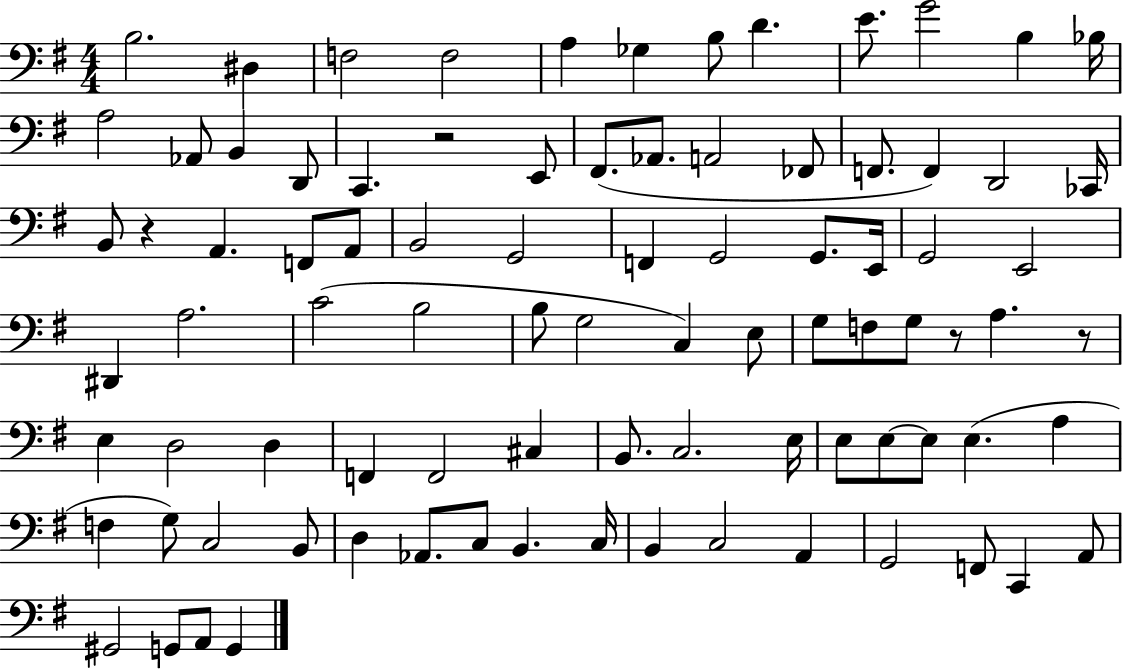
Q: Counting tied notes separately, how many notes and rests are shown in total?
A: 88